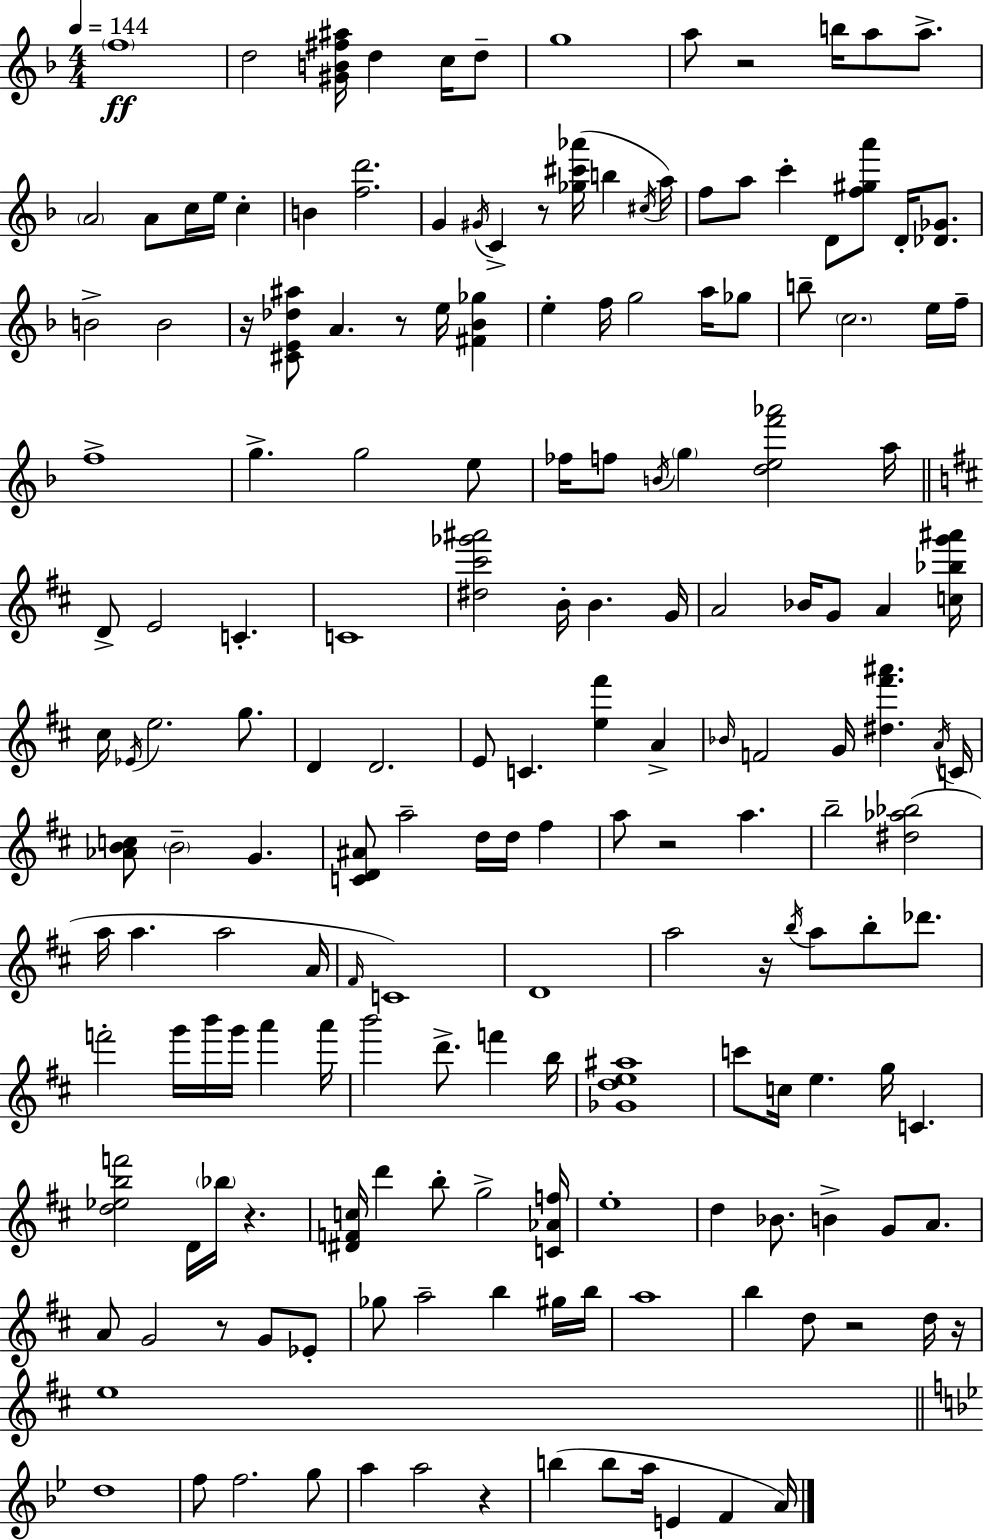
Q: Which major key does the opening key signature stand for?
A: F major